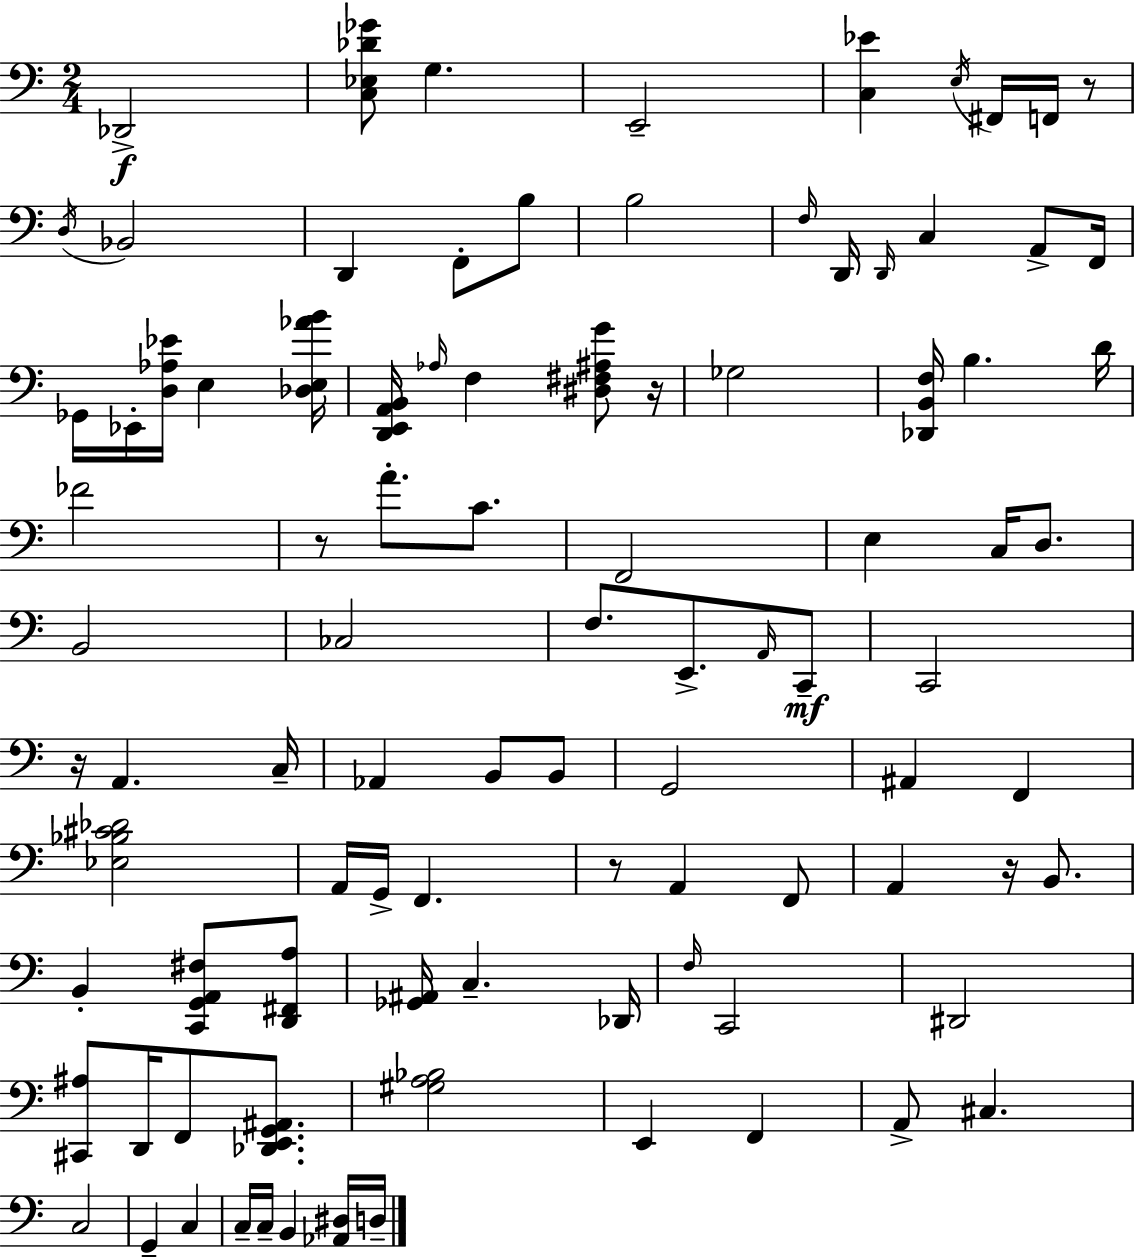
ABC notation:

X:1
T:
M:2/4
L:1/8
K:C clef=bass
!f!!accent!_D,,4 | [C,_E,_D_G] =G,3 | !tenuto!E,,4 | [C,_E]2 {/=E,/2} ^F,,/2 =F,,/2 z |
{/D,/2} _B,,4 | D,,2 .F,, B, | B,4 | {F,/2} D,,/2 {D,,/2} C,2 !accent!A,, F,,/2 |
_G,,/2 ._E,,/2 [D,_A,_E]/2 =E,2 [_D,=E,_AB]/2 | [D,,E,,A,,B,,]/2 {_A,/2} F,2 [^D,^F,^A,G] z/2 | _G,4 | [_D,,B,,F,]/2 B,3 =D/2 |
_F4 | z .A3/2 C3/2 | F,,4 | E,2 C,/2 D,3/2 |
B,,4 | _C,4 | F,3/2 !accent!E,,3/2 {A,,/2} !mf!!tenuto!C,, | C,,4 |
z/2 A,,3 !tenuto!C,/2 | _A,,2 B,, B,, | G,,4 | ^A,,2 F,,2 |
[_E,_B,^C_D]4 | A,,/2 !accent!G,,/2 F,,3 | z A,,2 F,, | A,,2 z/2 B,,3/2 |
.B,,2 [C,,G,,A,,^F,] [D,,^F,,A,] | [_G,,^A,,]/2 !tenuto!C,3 _D,,/2 | {F,/2} C,,4 | ^D,,4 |
[^C,,^A,] D,,/2 F,, [_D,,E,,G,,^A,,]3/2 | [^G,A,_B,]4 | E,,2 F,,2 | !accent!A,, ^C,3 |
C,4 | !tenuto!G,,2 C,2 | !tenuto!C,/2 !tenuto!C,/2 B,,2 [_A,,^D,]/2 !tenuto!=D,/2 |]